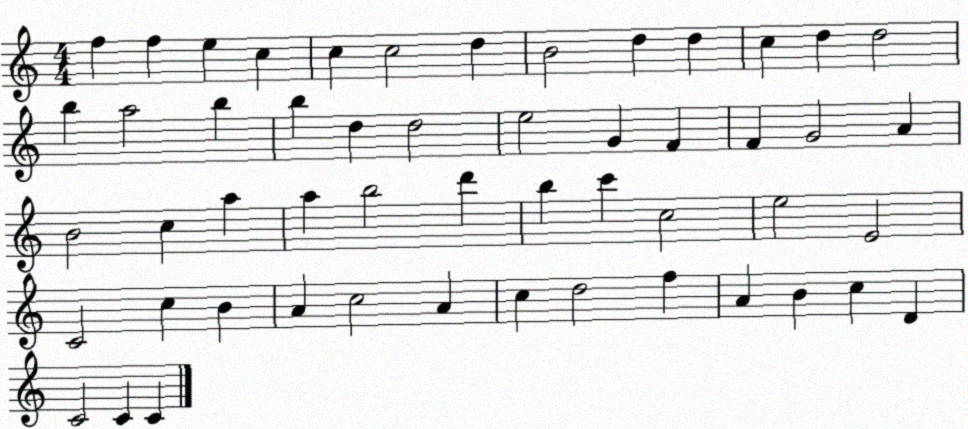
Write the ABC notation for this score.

X:1
T:
M:4/4
L:1/8
K:C
f2 f2 e2 c2 | c2 c4 d2 | B4 d2 d2 | c2 d2 d4 |
b2 a4 b2 | b2 d2 d4 | e4 G2 F2 | F2 G4 A2 |
B4 c2 a2 | a2 b4 d'2 | b2 c'2 c4 | e4 E4 |
C4 c2 B2 | A2 c4 A2 | c2 d4 f2 | A2 B2 c2 D2 |
C4 C2 C2 |]